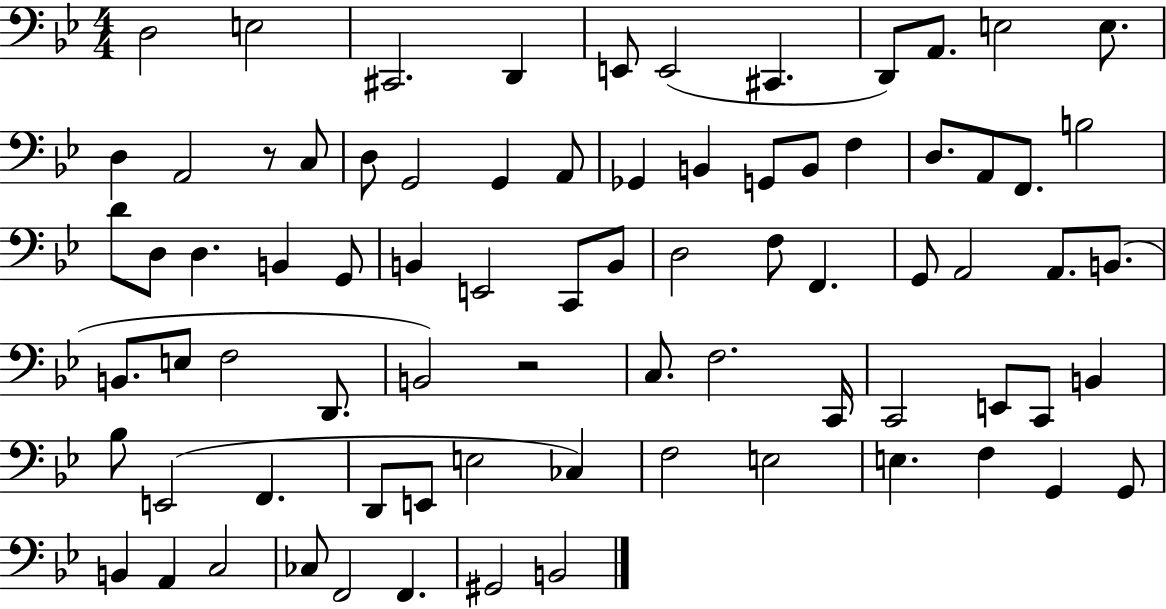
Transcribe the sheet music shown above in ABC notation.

X:1
T:
M:4/4
L:1/8
K:Bb clef=bass
D,4 =E,4 | ^C,,6 D,,2 | =E,, (=E,,4 ^C,,3 | D,,) A,,3/2 =E,4 =E,3/2 |
D,2 A,,4 z C, | D, G,,4 G,,2 A,, | _G,,2 =B,,2 =G,, =B,, F,2 | D,3/2 A,, F,,3/2 =B,4 |
D D, D,3 =B,,2 G,, | =B,,2 =E,,4 C,, =B,, | D,4 F, F,,3 | G,, A,,4 A,,3/2 (=B,,3/2 |
=B,,3/2 =E, F,4 D,,3/2 | =B,,4) z4 | C,3/2 F,6 C,,/2 | C,,4 =E,, C,, =B,,2 |
B, (=E,,4 F,,3 | D,, =E,, =E,4 _C,2) | F,4 =E,4 | =E,3 F,2 G,,2 G,, |
=B,,2 A,,2 C,4 | _C, F,,4 F,,3 | ^G,,4 =B,,4 |]